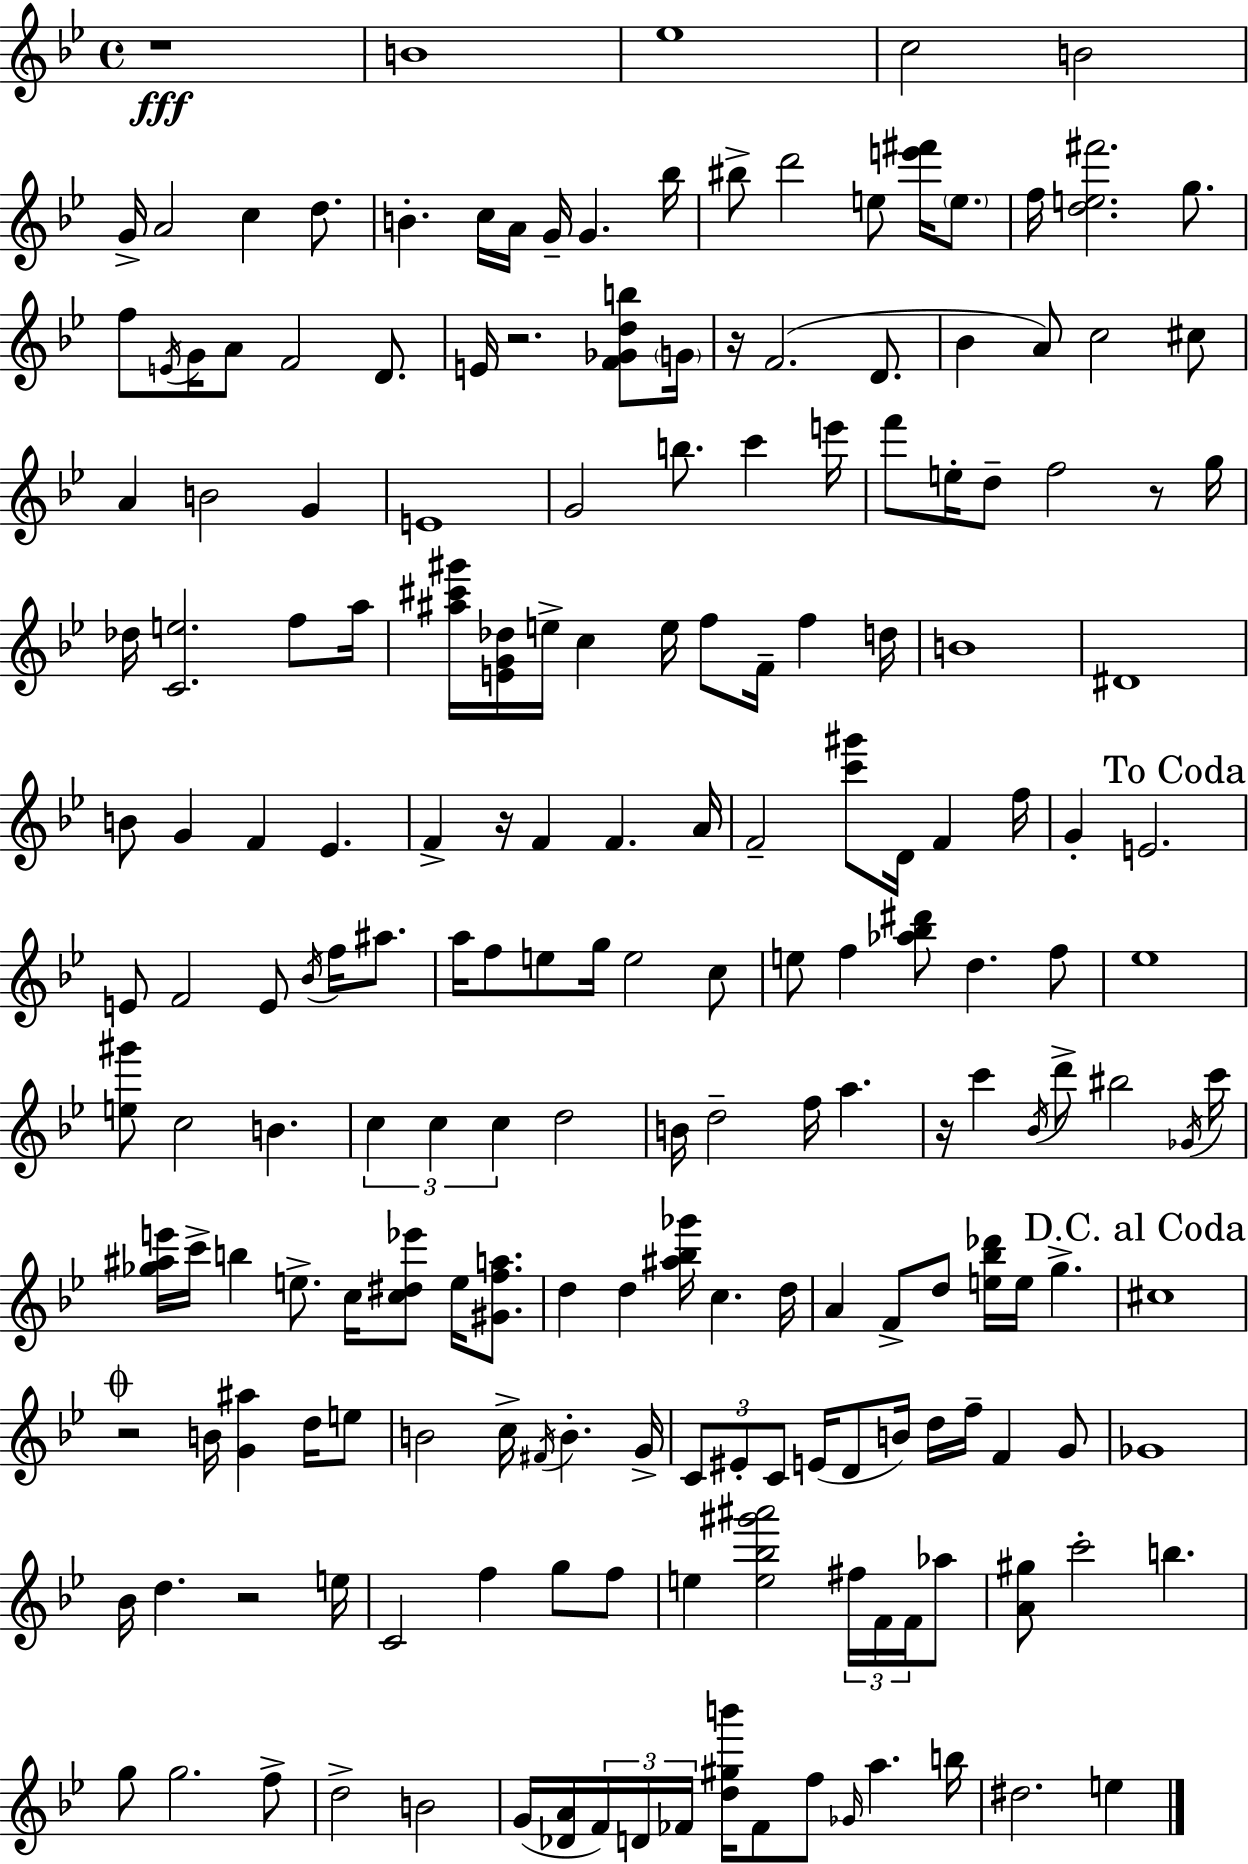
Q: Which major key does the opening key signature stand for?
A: Bb major